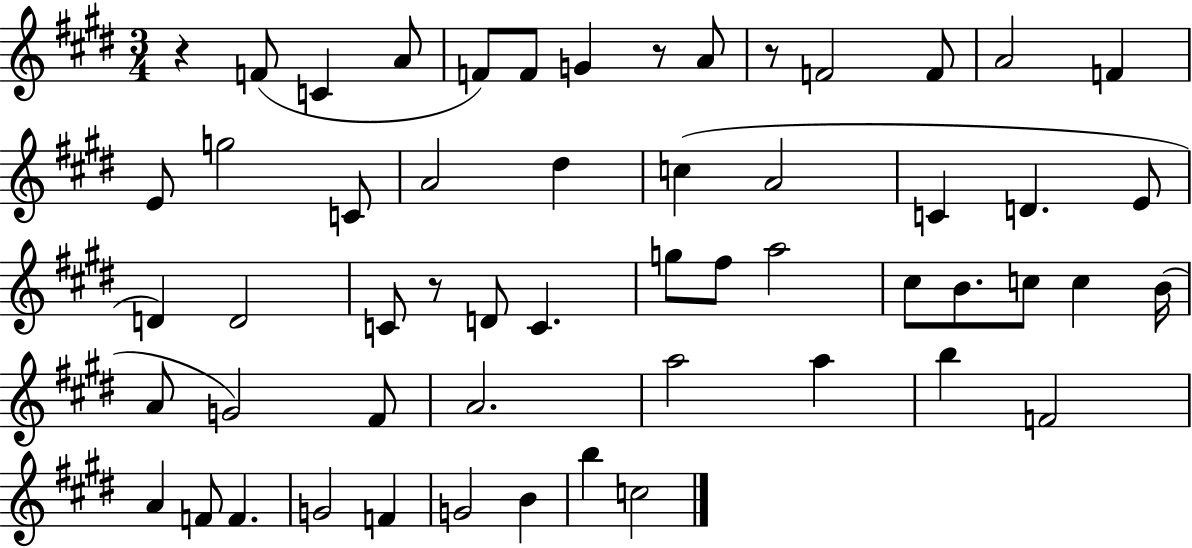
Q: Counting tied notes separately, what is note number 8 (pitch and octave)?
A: F4